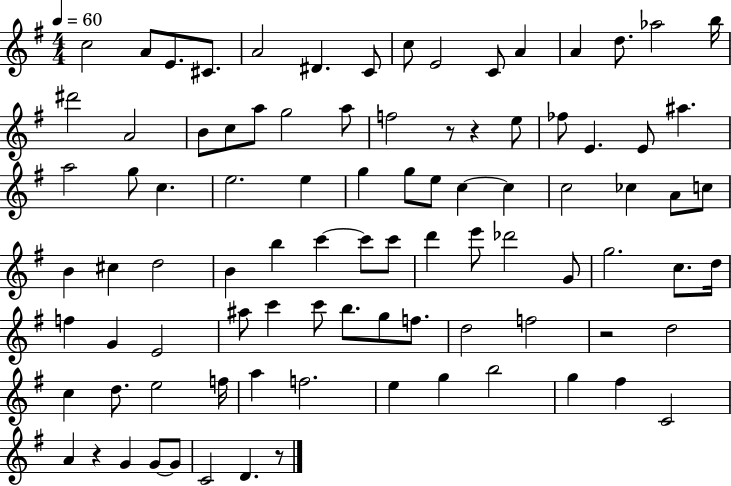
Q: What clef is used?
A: treble